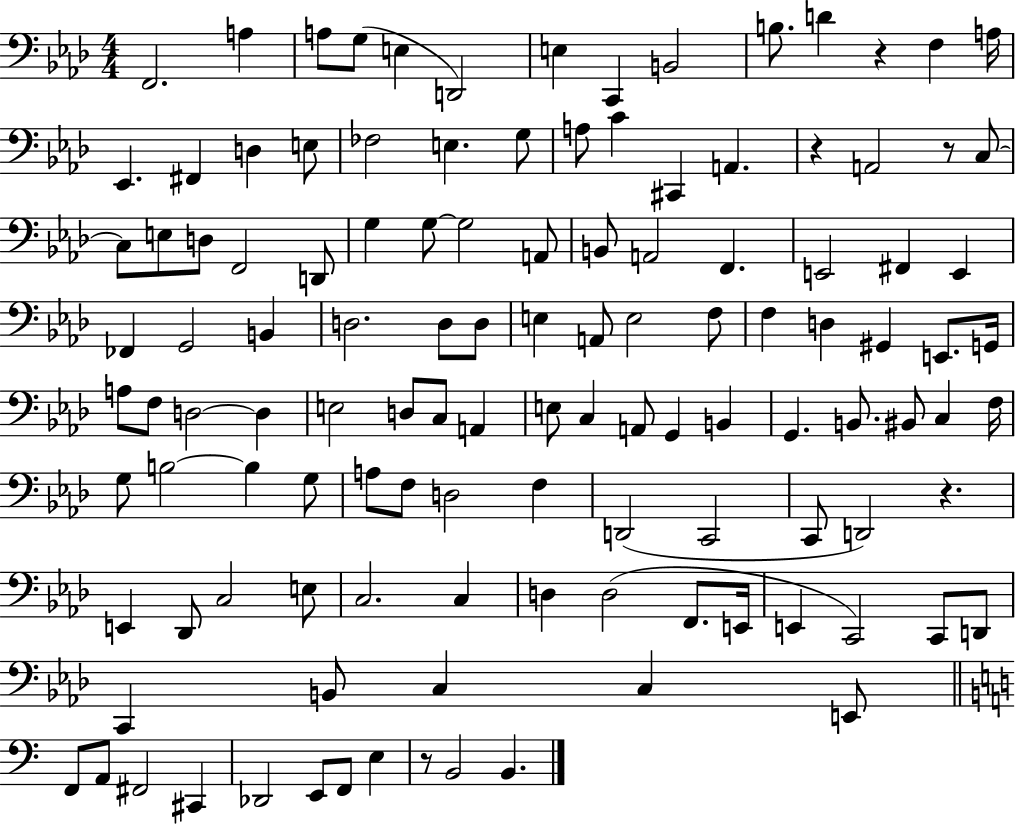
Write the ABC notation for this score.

X:1
T:
M:4/4
L:1/8
K:Ab clef=bass
F,,6 =A,2 | =A, (G, =E,2 =D,,4) | =E,2 C,,2 =B,,4 | =B,3/2 =D2 z2 F,2 =A,/2 |
E,,3 ^F,,2 =D,2 =E, | _F,4 =E,3 G, | =A, C2 ^C,,2 =A,,3 | z2 =A,,4 z C,- |
C, =E, =D, F,,4 =D,, | G,2 G,- G,4 =A,, | =B,, =A,,4 F,,3 | =E,,4 ^F,,2 =E,,2 |
_F,,2 G,,4 =B,,2 | =D,6 =D, =D, | =E,2 =A,, =E,4 F, | F,2 =D,2 ^G,,2 =E,,3/2 =G,,/2 |
=A, F, =D,4- =D,2 | =E,4 =D, C, =A,,2 | =E, C,2 =A,, G,,2 =B,,2 | G,,3 =B,,3/2 ^B,, C,2 F,/2 |
G, =B,4- =B,2 G, | =A, F, =D,4 F,2 | (=D,,4 C,,4 | C,, =D,,4) z3 |
=E,,2 D,, C,4 =E, | C,6 C,2 | =D,2 (=D,4 F,,3/2 =E,,/2 | =E,,2 C,,4) C,, =D,, |
C,,2 =B,, C,2 C,2 =E,, ||
K:C clef=bass
F,, A,, ^F,,4 ^C,,2 | _D,,4 E,, F,, E,2 | z B,,4 B,,3 |]